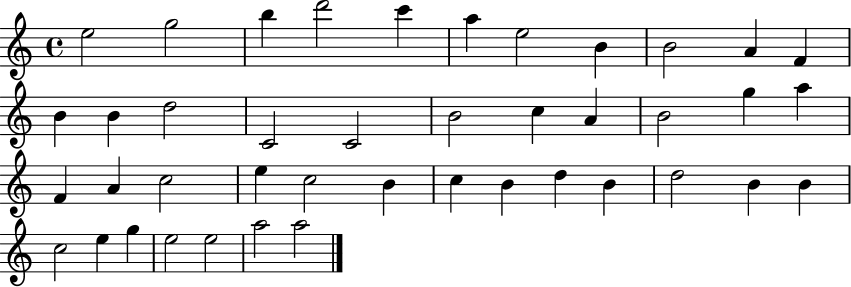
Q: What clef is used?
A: treble